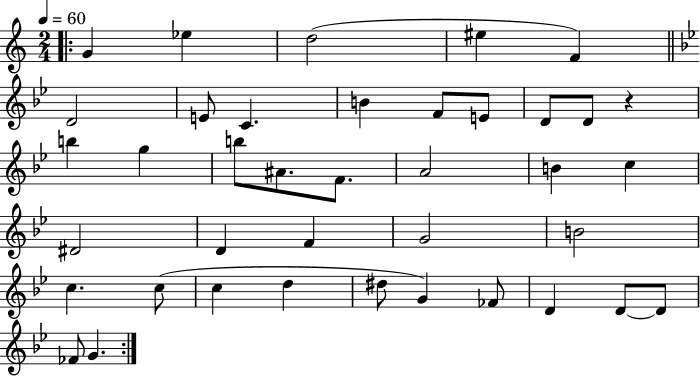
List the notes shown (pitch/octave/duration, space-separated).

G4/q Eb5/q D5/h E#5/q F4/q D4/h E4/e C4/q. B4/q F4/e E4/e D4/e D4/e R/q B5/q G5/q B5/e A#4/e. F4/e. A4/h B4/q C5/q D#4/h D4/q F4/q G4/h B4/h C5/q. C5/e C5/q D5/q D#5/e G4/q Fb4/e D4/q D4/e D4/e Fb4/e G4/q.